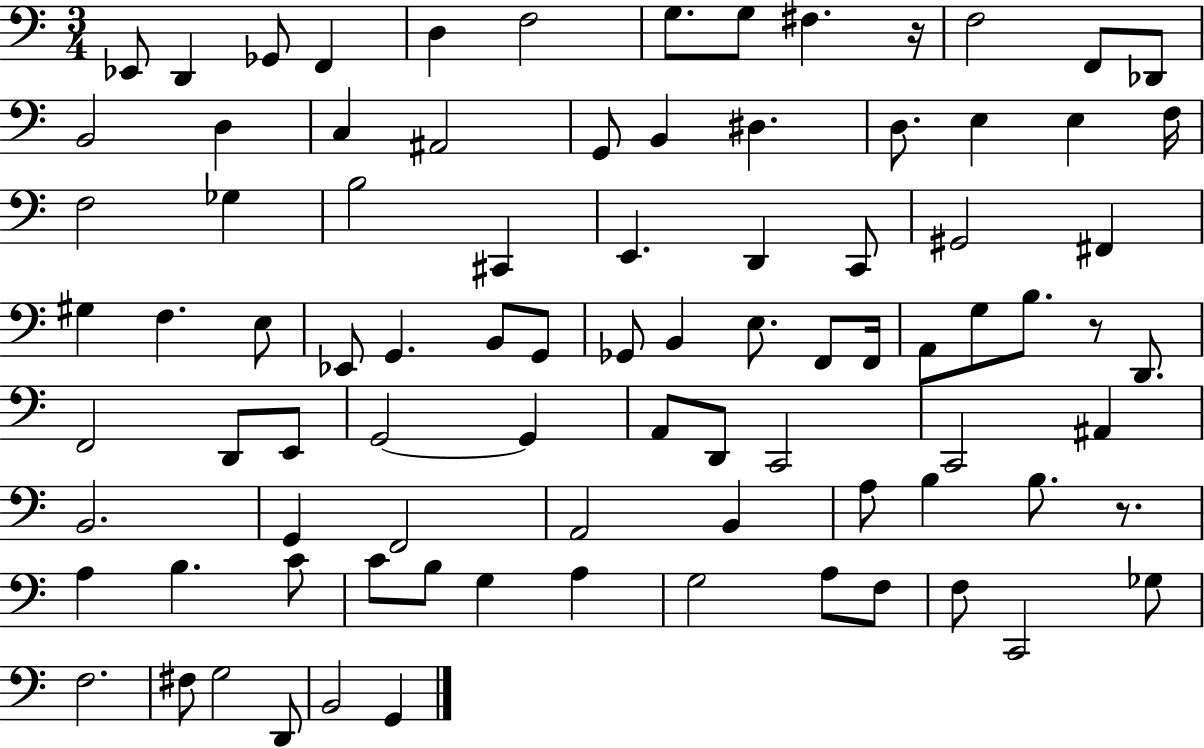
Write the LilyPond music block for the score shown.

{
  \clef bass
  \numericTimeSignature
  \time 3/4
  \key c \major
  ees,8 d,4 ges,8 f,4 | d4 f2 | g8. g8 fis4. r16 | f2 f,8 des,8 | \break b,2 d4 | c4 ais,2 | g,8 b,4 dis4. | d8. e4 e4 f16 | \break f2 ges4 | b2 cis,4 | e,4. d,4 c,8 | gis,2 fis,4 | \break gis4 f4. e8 | ees,8 g,4. b,8 g,8 | ges,8 b,4 e8. f,8 f,16 | a,8 g8 b8. r8 d,8. | \break f,2 d,8 e,8 | g,2~ g,4 | a,8 d,8 c,2 | c,2 ais,4 | \break b,2. | g,4 f,2 | a,2 b,4 | a8 b4 b8. r8. | \break a4 b4. c'8 | c'8 b8 g4 a4 | g2 a8 f8 | f8 c,2 ges8 | \break f2. | fis8 g2 d,8 | b,2 g,4 | \bar "|."
}